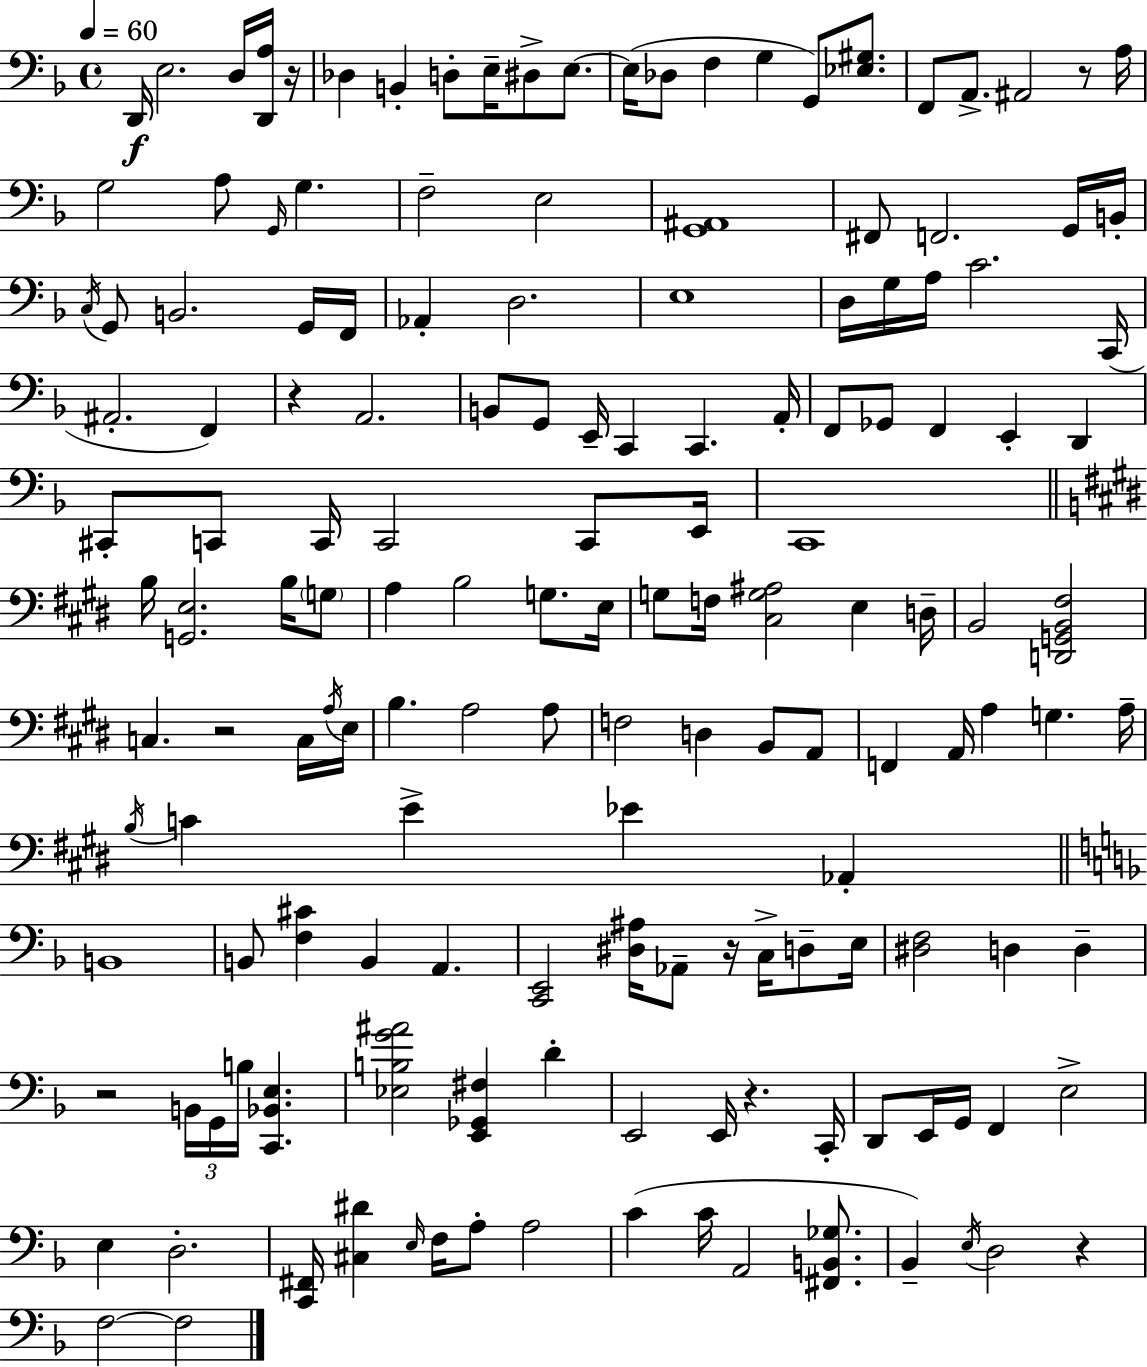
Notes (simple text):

D2/s E3/h. D3/s [D2,A3]/s R/s Db3/q B2/q D3/e E3/s D#3/e E3/e. E3/s Db3/e F3/q G3/q G2/e [Eb3,G#3]/e. F2/e A2/e. A#2/h R/e A3/s G3/h A3/e {G2/s} G3/q. F3/h E3/h [G2,A#2]/w F#2/e F2/h. G2/s B2/s {C3/s} G2/e B2/h. G2/s F2/s Ab2/q D3/h. E3/w D3/s G3/s A3/s C4/h. C2/s A#2/h. F2/q R/q A2/h. B2/e G2/e E2/s C2/q C2/q. A2/s F2/e Gb2/e F2/q E2/q D2/q C#2/e C2/e C2/s C2/h C2/e E2/s C2/w B3/s [G2,E3]/h. B3/s G3/e A3/q B3/h G3/e. E3/s G3/e F3/s [C#3,G3,A#3]/h E3/q D3/s B2/h [D2,G2,B2,F#3]/h C3/q. R/h C3/s {A3/s} E3/s B3/q. A3/h A3/e F3/h D3/q B2/e A2/e F2/q A2/s A3/q G3/q. A3/s {B3/s} C4/q E4/q Eb4/q Ab2/q B2/w B2/e [F3,C#4]/q B2/q A2/q. [C2,E2]/h [D#3,A#3]/s Ab2/e R/s C3/s D3/e E3/s [D#3,F3]/h D3/q D3/q R/h 3(B2/s G2/s B3/s) [C2,Bb2,E3]/q. [Eb3,B3,G4,A#4]/h [E2,Gb2,F#3]/q D4/q E2/h E2/s R/q. C2/s D2/e E2/s G2/s F2/q E3/h E3/q D3/h. [C2,F#2]/s [C#3,D#4]/q {E3/s} F3/s A3/e A3/h C4/q C4/s A2/h [F#2,B2,Gb3]/e. Bb2/q {E3/s} D3/h R/q F3/h F3/h